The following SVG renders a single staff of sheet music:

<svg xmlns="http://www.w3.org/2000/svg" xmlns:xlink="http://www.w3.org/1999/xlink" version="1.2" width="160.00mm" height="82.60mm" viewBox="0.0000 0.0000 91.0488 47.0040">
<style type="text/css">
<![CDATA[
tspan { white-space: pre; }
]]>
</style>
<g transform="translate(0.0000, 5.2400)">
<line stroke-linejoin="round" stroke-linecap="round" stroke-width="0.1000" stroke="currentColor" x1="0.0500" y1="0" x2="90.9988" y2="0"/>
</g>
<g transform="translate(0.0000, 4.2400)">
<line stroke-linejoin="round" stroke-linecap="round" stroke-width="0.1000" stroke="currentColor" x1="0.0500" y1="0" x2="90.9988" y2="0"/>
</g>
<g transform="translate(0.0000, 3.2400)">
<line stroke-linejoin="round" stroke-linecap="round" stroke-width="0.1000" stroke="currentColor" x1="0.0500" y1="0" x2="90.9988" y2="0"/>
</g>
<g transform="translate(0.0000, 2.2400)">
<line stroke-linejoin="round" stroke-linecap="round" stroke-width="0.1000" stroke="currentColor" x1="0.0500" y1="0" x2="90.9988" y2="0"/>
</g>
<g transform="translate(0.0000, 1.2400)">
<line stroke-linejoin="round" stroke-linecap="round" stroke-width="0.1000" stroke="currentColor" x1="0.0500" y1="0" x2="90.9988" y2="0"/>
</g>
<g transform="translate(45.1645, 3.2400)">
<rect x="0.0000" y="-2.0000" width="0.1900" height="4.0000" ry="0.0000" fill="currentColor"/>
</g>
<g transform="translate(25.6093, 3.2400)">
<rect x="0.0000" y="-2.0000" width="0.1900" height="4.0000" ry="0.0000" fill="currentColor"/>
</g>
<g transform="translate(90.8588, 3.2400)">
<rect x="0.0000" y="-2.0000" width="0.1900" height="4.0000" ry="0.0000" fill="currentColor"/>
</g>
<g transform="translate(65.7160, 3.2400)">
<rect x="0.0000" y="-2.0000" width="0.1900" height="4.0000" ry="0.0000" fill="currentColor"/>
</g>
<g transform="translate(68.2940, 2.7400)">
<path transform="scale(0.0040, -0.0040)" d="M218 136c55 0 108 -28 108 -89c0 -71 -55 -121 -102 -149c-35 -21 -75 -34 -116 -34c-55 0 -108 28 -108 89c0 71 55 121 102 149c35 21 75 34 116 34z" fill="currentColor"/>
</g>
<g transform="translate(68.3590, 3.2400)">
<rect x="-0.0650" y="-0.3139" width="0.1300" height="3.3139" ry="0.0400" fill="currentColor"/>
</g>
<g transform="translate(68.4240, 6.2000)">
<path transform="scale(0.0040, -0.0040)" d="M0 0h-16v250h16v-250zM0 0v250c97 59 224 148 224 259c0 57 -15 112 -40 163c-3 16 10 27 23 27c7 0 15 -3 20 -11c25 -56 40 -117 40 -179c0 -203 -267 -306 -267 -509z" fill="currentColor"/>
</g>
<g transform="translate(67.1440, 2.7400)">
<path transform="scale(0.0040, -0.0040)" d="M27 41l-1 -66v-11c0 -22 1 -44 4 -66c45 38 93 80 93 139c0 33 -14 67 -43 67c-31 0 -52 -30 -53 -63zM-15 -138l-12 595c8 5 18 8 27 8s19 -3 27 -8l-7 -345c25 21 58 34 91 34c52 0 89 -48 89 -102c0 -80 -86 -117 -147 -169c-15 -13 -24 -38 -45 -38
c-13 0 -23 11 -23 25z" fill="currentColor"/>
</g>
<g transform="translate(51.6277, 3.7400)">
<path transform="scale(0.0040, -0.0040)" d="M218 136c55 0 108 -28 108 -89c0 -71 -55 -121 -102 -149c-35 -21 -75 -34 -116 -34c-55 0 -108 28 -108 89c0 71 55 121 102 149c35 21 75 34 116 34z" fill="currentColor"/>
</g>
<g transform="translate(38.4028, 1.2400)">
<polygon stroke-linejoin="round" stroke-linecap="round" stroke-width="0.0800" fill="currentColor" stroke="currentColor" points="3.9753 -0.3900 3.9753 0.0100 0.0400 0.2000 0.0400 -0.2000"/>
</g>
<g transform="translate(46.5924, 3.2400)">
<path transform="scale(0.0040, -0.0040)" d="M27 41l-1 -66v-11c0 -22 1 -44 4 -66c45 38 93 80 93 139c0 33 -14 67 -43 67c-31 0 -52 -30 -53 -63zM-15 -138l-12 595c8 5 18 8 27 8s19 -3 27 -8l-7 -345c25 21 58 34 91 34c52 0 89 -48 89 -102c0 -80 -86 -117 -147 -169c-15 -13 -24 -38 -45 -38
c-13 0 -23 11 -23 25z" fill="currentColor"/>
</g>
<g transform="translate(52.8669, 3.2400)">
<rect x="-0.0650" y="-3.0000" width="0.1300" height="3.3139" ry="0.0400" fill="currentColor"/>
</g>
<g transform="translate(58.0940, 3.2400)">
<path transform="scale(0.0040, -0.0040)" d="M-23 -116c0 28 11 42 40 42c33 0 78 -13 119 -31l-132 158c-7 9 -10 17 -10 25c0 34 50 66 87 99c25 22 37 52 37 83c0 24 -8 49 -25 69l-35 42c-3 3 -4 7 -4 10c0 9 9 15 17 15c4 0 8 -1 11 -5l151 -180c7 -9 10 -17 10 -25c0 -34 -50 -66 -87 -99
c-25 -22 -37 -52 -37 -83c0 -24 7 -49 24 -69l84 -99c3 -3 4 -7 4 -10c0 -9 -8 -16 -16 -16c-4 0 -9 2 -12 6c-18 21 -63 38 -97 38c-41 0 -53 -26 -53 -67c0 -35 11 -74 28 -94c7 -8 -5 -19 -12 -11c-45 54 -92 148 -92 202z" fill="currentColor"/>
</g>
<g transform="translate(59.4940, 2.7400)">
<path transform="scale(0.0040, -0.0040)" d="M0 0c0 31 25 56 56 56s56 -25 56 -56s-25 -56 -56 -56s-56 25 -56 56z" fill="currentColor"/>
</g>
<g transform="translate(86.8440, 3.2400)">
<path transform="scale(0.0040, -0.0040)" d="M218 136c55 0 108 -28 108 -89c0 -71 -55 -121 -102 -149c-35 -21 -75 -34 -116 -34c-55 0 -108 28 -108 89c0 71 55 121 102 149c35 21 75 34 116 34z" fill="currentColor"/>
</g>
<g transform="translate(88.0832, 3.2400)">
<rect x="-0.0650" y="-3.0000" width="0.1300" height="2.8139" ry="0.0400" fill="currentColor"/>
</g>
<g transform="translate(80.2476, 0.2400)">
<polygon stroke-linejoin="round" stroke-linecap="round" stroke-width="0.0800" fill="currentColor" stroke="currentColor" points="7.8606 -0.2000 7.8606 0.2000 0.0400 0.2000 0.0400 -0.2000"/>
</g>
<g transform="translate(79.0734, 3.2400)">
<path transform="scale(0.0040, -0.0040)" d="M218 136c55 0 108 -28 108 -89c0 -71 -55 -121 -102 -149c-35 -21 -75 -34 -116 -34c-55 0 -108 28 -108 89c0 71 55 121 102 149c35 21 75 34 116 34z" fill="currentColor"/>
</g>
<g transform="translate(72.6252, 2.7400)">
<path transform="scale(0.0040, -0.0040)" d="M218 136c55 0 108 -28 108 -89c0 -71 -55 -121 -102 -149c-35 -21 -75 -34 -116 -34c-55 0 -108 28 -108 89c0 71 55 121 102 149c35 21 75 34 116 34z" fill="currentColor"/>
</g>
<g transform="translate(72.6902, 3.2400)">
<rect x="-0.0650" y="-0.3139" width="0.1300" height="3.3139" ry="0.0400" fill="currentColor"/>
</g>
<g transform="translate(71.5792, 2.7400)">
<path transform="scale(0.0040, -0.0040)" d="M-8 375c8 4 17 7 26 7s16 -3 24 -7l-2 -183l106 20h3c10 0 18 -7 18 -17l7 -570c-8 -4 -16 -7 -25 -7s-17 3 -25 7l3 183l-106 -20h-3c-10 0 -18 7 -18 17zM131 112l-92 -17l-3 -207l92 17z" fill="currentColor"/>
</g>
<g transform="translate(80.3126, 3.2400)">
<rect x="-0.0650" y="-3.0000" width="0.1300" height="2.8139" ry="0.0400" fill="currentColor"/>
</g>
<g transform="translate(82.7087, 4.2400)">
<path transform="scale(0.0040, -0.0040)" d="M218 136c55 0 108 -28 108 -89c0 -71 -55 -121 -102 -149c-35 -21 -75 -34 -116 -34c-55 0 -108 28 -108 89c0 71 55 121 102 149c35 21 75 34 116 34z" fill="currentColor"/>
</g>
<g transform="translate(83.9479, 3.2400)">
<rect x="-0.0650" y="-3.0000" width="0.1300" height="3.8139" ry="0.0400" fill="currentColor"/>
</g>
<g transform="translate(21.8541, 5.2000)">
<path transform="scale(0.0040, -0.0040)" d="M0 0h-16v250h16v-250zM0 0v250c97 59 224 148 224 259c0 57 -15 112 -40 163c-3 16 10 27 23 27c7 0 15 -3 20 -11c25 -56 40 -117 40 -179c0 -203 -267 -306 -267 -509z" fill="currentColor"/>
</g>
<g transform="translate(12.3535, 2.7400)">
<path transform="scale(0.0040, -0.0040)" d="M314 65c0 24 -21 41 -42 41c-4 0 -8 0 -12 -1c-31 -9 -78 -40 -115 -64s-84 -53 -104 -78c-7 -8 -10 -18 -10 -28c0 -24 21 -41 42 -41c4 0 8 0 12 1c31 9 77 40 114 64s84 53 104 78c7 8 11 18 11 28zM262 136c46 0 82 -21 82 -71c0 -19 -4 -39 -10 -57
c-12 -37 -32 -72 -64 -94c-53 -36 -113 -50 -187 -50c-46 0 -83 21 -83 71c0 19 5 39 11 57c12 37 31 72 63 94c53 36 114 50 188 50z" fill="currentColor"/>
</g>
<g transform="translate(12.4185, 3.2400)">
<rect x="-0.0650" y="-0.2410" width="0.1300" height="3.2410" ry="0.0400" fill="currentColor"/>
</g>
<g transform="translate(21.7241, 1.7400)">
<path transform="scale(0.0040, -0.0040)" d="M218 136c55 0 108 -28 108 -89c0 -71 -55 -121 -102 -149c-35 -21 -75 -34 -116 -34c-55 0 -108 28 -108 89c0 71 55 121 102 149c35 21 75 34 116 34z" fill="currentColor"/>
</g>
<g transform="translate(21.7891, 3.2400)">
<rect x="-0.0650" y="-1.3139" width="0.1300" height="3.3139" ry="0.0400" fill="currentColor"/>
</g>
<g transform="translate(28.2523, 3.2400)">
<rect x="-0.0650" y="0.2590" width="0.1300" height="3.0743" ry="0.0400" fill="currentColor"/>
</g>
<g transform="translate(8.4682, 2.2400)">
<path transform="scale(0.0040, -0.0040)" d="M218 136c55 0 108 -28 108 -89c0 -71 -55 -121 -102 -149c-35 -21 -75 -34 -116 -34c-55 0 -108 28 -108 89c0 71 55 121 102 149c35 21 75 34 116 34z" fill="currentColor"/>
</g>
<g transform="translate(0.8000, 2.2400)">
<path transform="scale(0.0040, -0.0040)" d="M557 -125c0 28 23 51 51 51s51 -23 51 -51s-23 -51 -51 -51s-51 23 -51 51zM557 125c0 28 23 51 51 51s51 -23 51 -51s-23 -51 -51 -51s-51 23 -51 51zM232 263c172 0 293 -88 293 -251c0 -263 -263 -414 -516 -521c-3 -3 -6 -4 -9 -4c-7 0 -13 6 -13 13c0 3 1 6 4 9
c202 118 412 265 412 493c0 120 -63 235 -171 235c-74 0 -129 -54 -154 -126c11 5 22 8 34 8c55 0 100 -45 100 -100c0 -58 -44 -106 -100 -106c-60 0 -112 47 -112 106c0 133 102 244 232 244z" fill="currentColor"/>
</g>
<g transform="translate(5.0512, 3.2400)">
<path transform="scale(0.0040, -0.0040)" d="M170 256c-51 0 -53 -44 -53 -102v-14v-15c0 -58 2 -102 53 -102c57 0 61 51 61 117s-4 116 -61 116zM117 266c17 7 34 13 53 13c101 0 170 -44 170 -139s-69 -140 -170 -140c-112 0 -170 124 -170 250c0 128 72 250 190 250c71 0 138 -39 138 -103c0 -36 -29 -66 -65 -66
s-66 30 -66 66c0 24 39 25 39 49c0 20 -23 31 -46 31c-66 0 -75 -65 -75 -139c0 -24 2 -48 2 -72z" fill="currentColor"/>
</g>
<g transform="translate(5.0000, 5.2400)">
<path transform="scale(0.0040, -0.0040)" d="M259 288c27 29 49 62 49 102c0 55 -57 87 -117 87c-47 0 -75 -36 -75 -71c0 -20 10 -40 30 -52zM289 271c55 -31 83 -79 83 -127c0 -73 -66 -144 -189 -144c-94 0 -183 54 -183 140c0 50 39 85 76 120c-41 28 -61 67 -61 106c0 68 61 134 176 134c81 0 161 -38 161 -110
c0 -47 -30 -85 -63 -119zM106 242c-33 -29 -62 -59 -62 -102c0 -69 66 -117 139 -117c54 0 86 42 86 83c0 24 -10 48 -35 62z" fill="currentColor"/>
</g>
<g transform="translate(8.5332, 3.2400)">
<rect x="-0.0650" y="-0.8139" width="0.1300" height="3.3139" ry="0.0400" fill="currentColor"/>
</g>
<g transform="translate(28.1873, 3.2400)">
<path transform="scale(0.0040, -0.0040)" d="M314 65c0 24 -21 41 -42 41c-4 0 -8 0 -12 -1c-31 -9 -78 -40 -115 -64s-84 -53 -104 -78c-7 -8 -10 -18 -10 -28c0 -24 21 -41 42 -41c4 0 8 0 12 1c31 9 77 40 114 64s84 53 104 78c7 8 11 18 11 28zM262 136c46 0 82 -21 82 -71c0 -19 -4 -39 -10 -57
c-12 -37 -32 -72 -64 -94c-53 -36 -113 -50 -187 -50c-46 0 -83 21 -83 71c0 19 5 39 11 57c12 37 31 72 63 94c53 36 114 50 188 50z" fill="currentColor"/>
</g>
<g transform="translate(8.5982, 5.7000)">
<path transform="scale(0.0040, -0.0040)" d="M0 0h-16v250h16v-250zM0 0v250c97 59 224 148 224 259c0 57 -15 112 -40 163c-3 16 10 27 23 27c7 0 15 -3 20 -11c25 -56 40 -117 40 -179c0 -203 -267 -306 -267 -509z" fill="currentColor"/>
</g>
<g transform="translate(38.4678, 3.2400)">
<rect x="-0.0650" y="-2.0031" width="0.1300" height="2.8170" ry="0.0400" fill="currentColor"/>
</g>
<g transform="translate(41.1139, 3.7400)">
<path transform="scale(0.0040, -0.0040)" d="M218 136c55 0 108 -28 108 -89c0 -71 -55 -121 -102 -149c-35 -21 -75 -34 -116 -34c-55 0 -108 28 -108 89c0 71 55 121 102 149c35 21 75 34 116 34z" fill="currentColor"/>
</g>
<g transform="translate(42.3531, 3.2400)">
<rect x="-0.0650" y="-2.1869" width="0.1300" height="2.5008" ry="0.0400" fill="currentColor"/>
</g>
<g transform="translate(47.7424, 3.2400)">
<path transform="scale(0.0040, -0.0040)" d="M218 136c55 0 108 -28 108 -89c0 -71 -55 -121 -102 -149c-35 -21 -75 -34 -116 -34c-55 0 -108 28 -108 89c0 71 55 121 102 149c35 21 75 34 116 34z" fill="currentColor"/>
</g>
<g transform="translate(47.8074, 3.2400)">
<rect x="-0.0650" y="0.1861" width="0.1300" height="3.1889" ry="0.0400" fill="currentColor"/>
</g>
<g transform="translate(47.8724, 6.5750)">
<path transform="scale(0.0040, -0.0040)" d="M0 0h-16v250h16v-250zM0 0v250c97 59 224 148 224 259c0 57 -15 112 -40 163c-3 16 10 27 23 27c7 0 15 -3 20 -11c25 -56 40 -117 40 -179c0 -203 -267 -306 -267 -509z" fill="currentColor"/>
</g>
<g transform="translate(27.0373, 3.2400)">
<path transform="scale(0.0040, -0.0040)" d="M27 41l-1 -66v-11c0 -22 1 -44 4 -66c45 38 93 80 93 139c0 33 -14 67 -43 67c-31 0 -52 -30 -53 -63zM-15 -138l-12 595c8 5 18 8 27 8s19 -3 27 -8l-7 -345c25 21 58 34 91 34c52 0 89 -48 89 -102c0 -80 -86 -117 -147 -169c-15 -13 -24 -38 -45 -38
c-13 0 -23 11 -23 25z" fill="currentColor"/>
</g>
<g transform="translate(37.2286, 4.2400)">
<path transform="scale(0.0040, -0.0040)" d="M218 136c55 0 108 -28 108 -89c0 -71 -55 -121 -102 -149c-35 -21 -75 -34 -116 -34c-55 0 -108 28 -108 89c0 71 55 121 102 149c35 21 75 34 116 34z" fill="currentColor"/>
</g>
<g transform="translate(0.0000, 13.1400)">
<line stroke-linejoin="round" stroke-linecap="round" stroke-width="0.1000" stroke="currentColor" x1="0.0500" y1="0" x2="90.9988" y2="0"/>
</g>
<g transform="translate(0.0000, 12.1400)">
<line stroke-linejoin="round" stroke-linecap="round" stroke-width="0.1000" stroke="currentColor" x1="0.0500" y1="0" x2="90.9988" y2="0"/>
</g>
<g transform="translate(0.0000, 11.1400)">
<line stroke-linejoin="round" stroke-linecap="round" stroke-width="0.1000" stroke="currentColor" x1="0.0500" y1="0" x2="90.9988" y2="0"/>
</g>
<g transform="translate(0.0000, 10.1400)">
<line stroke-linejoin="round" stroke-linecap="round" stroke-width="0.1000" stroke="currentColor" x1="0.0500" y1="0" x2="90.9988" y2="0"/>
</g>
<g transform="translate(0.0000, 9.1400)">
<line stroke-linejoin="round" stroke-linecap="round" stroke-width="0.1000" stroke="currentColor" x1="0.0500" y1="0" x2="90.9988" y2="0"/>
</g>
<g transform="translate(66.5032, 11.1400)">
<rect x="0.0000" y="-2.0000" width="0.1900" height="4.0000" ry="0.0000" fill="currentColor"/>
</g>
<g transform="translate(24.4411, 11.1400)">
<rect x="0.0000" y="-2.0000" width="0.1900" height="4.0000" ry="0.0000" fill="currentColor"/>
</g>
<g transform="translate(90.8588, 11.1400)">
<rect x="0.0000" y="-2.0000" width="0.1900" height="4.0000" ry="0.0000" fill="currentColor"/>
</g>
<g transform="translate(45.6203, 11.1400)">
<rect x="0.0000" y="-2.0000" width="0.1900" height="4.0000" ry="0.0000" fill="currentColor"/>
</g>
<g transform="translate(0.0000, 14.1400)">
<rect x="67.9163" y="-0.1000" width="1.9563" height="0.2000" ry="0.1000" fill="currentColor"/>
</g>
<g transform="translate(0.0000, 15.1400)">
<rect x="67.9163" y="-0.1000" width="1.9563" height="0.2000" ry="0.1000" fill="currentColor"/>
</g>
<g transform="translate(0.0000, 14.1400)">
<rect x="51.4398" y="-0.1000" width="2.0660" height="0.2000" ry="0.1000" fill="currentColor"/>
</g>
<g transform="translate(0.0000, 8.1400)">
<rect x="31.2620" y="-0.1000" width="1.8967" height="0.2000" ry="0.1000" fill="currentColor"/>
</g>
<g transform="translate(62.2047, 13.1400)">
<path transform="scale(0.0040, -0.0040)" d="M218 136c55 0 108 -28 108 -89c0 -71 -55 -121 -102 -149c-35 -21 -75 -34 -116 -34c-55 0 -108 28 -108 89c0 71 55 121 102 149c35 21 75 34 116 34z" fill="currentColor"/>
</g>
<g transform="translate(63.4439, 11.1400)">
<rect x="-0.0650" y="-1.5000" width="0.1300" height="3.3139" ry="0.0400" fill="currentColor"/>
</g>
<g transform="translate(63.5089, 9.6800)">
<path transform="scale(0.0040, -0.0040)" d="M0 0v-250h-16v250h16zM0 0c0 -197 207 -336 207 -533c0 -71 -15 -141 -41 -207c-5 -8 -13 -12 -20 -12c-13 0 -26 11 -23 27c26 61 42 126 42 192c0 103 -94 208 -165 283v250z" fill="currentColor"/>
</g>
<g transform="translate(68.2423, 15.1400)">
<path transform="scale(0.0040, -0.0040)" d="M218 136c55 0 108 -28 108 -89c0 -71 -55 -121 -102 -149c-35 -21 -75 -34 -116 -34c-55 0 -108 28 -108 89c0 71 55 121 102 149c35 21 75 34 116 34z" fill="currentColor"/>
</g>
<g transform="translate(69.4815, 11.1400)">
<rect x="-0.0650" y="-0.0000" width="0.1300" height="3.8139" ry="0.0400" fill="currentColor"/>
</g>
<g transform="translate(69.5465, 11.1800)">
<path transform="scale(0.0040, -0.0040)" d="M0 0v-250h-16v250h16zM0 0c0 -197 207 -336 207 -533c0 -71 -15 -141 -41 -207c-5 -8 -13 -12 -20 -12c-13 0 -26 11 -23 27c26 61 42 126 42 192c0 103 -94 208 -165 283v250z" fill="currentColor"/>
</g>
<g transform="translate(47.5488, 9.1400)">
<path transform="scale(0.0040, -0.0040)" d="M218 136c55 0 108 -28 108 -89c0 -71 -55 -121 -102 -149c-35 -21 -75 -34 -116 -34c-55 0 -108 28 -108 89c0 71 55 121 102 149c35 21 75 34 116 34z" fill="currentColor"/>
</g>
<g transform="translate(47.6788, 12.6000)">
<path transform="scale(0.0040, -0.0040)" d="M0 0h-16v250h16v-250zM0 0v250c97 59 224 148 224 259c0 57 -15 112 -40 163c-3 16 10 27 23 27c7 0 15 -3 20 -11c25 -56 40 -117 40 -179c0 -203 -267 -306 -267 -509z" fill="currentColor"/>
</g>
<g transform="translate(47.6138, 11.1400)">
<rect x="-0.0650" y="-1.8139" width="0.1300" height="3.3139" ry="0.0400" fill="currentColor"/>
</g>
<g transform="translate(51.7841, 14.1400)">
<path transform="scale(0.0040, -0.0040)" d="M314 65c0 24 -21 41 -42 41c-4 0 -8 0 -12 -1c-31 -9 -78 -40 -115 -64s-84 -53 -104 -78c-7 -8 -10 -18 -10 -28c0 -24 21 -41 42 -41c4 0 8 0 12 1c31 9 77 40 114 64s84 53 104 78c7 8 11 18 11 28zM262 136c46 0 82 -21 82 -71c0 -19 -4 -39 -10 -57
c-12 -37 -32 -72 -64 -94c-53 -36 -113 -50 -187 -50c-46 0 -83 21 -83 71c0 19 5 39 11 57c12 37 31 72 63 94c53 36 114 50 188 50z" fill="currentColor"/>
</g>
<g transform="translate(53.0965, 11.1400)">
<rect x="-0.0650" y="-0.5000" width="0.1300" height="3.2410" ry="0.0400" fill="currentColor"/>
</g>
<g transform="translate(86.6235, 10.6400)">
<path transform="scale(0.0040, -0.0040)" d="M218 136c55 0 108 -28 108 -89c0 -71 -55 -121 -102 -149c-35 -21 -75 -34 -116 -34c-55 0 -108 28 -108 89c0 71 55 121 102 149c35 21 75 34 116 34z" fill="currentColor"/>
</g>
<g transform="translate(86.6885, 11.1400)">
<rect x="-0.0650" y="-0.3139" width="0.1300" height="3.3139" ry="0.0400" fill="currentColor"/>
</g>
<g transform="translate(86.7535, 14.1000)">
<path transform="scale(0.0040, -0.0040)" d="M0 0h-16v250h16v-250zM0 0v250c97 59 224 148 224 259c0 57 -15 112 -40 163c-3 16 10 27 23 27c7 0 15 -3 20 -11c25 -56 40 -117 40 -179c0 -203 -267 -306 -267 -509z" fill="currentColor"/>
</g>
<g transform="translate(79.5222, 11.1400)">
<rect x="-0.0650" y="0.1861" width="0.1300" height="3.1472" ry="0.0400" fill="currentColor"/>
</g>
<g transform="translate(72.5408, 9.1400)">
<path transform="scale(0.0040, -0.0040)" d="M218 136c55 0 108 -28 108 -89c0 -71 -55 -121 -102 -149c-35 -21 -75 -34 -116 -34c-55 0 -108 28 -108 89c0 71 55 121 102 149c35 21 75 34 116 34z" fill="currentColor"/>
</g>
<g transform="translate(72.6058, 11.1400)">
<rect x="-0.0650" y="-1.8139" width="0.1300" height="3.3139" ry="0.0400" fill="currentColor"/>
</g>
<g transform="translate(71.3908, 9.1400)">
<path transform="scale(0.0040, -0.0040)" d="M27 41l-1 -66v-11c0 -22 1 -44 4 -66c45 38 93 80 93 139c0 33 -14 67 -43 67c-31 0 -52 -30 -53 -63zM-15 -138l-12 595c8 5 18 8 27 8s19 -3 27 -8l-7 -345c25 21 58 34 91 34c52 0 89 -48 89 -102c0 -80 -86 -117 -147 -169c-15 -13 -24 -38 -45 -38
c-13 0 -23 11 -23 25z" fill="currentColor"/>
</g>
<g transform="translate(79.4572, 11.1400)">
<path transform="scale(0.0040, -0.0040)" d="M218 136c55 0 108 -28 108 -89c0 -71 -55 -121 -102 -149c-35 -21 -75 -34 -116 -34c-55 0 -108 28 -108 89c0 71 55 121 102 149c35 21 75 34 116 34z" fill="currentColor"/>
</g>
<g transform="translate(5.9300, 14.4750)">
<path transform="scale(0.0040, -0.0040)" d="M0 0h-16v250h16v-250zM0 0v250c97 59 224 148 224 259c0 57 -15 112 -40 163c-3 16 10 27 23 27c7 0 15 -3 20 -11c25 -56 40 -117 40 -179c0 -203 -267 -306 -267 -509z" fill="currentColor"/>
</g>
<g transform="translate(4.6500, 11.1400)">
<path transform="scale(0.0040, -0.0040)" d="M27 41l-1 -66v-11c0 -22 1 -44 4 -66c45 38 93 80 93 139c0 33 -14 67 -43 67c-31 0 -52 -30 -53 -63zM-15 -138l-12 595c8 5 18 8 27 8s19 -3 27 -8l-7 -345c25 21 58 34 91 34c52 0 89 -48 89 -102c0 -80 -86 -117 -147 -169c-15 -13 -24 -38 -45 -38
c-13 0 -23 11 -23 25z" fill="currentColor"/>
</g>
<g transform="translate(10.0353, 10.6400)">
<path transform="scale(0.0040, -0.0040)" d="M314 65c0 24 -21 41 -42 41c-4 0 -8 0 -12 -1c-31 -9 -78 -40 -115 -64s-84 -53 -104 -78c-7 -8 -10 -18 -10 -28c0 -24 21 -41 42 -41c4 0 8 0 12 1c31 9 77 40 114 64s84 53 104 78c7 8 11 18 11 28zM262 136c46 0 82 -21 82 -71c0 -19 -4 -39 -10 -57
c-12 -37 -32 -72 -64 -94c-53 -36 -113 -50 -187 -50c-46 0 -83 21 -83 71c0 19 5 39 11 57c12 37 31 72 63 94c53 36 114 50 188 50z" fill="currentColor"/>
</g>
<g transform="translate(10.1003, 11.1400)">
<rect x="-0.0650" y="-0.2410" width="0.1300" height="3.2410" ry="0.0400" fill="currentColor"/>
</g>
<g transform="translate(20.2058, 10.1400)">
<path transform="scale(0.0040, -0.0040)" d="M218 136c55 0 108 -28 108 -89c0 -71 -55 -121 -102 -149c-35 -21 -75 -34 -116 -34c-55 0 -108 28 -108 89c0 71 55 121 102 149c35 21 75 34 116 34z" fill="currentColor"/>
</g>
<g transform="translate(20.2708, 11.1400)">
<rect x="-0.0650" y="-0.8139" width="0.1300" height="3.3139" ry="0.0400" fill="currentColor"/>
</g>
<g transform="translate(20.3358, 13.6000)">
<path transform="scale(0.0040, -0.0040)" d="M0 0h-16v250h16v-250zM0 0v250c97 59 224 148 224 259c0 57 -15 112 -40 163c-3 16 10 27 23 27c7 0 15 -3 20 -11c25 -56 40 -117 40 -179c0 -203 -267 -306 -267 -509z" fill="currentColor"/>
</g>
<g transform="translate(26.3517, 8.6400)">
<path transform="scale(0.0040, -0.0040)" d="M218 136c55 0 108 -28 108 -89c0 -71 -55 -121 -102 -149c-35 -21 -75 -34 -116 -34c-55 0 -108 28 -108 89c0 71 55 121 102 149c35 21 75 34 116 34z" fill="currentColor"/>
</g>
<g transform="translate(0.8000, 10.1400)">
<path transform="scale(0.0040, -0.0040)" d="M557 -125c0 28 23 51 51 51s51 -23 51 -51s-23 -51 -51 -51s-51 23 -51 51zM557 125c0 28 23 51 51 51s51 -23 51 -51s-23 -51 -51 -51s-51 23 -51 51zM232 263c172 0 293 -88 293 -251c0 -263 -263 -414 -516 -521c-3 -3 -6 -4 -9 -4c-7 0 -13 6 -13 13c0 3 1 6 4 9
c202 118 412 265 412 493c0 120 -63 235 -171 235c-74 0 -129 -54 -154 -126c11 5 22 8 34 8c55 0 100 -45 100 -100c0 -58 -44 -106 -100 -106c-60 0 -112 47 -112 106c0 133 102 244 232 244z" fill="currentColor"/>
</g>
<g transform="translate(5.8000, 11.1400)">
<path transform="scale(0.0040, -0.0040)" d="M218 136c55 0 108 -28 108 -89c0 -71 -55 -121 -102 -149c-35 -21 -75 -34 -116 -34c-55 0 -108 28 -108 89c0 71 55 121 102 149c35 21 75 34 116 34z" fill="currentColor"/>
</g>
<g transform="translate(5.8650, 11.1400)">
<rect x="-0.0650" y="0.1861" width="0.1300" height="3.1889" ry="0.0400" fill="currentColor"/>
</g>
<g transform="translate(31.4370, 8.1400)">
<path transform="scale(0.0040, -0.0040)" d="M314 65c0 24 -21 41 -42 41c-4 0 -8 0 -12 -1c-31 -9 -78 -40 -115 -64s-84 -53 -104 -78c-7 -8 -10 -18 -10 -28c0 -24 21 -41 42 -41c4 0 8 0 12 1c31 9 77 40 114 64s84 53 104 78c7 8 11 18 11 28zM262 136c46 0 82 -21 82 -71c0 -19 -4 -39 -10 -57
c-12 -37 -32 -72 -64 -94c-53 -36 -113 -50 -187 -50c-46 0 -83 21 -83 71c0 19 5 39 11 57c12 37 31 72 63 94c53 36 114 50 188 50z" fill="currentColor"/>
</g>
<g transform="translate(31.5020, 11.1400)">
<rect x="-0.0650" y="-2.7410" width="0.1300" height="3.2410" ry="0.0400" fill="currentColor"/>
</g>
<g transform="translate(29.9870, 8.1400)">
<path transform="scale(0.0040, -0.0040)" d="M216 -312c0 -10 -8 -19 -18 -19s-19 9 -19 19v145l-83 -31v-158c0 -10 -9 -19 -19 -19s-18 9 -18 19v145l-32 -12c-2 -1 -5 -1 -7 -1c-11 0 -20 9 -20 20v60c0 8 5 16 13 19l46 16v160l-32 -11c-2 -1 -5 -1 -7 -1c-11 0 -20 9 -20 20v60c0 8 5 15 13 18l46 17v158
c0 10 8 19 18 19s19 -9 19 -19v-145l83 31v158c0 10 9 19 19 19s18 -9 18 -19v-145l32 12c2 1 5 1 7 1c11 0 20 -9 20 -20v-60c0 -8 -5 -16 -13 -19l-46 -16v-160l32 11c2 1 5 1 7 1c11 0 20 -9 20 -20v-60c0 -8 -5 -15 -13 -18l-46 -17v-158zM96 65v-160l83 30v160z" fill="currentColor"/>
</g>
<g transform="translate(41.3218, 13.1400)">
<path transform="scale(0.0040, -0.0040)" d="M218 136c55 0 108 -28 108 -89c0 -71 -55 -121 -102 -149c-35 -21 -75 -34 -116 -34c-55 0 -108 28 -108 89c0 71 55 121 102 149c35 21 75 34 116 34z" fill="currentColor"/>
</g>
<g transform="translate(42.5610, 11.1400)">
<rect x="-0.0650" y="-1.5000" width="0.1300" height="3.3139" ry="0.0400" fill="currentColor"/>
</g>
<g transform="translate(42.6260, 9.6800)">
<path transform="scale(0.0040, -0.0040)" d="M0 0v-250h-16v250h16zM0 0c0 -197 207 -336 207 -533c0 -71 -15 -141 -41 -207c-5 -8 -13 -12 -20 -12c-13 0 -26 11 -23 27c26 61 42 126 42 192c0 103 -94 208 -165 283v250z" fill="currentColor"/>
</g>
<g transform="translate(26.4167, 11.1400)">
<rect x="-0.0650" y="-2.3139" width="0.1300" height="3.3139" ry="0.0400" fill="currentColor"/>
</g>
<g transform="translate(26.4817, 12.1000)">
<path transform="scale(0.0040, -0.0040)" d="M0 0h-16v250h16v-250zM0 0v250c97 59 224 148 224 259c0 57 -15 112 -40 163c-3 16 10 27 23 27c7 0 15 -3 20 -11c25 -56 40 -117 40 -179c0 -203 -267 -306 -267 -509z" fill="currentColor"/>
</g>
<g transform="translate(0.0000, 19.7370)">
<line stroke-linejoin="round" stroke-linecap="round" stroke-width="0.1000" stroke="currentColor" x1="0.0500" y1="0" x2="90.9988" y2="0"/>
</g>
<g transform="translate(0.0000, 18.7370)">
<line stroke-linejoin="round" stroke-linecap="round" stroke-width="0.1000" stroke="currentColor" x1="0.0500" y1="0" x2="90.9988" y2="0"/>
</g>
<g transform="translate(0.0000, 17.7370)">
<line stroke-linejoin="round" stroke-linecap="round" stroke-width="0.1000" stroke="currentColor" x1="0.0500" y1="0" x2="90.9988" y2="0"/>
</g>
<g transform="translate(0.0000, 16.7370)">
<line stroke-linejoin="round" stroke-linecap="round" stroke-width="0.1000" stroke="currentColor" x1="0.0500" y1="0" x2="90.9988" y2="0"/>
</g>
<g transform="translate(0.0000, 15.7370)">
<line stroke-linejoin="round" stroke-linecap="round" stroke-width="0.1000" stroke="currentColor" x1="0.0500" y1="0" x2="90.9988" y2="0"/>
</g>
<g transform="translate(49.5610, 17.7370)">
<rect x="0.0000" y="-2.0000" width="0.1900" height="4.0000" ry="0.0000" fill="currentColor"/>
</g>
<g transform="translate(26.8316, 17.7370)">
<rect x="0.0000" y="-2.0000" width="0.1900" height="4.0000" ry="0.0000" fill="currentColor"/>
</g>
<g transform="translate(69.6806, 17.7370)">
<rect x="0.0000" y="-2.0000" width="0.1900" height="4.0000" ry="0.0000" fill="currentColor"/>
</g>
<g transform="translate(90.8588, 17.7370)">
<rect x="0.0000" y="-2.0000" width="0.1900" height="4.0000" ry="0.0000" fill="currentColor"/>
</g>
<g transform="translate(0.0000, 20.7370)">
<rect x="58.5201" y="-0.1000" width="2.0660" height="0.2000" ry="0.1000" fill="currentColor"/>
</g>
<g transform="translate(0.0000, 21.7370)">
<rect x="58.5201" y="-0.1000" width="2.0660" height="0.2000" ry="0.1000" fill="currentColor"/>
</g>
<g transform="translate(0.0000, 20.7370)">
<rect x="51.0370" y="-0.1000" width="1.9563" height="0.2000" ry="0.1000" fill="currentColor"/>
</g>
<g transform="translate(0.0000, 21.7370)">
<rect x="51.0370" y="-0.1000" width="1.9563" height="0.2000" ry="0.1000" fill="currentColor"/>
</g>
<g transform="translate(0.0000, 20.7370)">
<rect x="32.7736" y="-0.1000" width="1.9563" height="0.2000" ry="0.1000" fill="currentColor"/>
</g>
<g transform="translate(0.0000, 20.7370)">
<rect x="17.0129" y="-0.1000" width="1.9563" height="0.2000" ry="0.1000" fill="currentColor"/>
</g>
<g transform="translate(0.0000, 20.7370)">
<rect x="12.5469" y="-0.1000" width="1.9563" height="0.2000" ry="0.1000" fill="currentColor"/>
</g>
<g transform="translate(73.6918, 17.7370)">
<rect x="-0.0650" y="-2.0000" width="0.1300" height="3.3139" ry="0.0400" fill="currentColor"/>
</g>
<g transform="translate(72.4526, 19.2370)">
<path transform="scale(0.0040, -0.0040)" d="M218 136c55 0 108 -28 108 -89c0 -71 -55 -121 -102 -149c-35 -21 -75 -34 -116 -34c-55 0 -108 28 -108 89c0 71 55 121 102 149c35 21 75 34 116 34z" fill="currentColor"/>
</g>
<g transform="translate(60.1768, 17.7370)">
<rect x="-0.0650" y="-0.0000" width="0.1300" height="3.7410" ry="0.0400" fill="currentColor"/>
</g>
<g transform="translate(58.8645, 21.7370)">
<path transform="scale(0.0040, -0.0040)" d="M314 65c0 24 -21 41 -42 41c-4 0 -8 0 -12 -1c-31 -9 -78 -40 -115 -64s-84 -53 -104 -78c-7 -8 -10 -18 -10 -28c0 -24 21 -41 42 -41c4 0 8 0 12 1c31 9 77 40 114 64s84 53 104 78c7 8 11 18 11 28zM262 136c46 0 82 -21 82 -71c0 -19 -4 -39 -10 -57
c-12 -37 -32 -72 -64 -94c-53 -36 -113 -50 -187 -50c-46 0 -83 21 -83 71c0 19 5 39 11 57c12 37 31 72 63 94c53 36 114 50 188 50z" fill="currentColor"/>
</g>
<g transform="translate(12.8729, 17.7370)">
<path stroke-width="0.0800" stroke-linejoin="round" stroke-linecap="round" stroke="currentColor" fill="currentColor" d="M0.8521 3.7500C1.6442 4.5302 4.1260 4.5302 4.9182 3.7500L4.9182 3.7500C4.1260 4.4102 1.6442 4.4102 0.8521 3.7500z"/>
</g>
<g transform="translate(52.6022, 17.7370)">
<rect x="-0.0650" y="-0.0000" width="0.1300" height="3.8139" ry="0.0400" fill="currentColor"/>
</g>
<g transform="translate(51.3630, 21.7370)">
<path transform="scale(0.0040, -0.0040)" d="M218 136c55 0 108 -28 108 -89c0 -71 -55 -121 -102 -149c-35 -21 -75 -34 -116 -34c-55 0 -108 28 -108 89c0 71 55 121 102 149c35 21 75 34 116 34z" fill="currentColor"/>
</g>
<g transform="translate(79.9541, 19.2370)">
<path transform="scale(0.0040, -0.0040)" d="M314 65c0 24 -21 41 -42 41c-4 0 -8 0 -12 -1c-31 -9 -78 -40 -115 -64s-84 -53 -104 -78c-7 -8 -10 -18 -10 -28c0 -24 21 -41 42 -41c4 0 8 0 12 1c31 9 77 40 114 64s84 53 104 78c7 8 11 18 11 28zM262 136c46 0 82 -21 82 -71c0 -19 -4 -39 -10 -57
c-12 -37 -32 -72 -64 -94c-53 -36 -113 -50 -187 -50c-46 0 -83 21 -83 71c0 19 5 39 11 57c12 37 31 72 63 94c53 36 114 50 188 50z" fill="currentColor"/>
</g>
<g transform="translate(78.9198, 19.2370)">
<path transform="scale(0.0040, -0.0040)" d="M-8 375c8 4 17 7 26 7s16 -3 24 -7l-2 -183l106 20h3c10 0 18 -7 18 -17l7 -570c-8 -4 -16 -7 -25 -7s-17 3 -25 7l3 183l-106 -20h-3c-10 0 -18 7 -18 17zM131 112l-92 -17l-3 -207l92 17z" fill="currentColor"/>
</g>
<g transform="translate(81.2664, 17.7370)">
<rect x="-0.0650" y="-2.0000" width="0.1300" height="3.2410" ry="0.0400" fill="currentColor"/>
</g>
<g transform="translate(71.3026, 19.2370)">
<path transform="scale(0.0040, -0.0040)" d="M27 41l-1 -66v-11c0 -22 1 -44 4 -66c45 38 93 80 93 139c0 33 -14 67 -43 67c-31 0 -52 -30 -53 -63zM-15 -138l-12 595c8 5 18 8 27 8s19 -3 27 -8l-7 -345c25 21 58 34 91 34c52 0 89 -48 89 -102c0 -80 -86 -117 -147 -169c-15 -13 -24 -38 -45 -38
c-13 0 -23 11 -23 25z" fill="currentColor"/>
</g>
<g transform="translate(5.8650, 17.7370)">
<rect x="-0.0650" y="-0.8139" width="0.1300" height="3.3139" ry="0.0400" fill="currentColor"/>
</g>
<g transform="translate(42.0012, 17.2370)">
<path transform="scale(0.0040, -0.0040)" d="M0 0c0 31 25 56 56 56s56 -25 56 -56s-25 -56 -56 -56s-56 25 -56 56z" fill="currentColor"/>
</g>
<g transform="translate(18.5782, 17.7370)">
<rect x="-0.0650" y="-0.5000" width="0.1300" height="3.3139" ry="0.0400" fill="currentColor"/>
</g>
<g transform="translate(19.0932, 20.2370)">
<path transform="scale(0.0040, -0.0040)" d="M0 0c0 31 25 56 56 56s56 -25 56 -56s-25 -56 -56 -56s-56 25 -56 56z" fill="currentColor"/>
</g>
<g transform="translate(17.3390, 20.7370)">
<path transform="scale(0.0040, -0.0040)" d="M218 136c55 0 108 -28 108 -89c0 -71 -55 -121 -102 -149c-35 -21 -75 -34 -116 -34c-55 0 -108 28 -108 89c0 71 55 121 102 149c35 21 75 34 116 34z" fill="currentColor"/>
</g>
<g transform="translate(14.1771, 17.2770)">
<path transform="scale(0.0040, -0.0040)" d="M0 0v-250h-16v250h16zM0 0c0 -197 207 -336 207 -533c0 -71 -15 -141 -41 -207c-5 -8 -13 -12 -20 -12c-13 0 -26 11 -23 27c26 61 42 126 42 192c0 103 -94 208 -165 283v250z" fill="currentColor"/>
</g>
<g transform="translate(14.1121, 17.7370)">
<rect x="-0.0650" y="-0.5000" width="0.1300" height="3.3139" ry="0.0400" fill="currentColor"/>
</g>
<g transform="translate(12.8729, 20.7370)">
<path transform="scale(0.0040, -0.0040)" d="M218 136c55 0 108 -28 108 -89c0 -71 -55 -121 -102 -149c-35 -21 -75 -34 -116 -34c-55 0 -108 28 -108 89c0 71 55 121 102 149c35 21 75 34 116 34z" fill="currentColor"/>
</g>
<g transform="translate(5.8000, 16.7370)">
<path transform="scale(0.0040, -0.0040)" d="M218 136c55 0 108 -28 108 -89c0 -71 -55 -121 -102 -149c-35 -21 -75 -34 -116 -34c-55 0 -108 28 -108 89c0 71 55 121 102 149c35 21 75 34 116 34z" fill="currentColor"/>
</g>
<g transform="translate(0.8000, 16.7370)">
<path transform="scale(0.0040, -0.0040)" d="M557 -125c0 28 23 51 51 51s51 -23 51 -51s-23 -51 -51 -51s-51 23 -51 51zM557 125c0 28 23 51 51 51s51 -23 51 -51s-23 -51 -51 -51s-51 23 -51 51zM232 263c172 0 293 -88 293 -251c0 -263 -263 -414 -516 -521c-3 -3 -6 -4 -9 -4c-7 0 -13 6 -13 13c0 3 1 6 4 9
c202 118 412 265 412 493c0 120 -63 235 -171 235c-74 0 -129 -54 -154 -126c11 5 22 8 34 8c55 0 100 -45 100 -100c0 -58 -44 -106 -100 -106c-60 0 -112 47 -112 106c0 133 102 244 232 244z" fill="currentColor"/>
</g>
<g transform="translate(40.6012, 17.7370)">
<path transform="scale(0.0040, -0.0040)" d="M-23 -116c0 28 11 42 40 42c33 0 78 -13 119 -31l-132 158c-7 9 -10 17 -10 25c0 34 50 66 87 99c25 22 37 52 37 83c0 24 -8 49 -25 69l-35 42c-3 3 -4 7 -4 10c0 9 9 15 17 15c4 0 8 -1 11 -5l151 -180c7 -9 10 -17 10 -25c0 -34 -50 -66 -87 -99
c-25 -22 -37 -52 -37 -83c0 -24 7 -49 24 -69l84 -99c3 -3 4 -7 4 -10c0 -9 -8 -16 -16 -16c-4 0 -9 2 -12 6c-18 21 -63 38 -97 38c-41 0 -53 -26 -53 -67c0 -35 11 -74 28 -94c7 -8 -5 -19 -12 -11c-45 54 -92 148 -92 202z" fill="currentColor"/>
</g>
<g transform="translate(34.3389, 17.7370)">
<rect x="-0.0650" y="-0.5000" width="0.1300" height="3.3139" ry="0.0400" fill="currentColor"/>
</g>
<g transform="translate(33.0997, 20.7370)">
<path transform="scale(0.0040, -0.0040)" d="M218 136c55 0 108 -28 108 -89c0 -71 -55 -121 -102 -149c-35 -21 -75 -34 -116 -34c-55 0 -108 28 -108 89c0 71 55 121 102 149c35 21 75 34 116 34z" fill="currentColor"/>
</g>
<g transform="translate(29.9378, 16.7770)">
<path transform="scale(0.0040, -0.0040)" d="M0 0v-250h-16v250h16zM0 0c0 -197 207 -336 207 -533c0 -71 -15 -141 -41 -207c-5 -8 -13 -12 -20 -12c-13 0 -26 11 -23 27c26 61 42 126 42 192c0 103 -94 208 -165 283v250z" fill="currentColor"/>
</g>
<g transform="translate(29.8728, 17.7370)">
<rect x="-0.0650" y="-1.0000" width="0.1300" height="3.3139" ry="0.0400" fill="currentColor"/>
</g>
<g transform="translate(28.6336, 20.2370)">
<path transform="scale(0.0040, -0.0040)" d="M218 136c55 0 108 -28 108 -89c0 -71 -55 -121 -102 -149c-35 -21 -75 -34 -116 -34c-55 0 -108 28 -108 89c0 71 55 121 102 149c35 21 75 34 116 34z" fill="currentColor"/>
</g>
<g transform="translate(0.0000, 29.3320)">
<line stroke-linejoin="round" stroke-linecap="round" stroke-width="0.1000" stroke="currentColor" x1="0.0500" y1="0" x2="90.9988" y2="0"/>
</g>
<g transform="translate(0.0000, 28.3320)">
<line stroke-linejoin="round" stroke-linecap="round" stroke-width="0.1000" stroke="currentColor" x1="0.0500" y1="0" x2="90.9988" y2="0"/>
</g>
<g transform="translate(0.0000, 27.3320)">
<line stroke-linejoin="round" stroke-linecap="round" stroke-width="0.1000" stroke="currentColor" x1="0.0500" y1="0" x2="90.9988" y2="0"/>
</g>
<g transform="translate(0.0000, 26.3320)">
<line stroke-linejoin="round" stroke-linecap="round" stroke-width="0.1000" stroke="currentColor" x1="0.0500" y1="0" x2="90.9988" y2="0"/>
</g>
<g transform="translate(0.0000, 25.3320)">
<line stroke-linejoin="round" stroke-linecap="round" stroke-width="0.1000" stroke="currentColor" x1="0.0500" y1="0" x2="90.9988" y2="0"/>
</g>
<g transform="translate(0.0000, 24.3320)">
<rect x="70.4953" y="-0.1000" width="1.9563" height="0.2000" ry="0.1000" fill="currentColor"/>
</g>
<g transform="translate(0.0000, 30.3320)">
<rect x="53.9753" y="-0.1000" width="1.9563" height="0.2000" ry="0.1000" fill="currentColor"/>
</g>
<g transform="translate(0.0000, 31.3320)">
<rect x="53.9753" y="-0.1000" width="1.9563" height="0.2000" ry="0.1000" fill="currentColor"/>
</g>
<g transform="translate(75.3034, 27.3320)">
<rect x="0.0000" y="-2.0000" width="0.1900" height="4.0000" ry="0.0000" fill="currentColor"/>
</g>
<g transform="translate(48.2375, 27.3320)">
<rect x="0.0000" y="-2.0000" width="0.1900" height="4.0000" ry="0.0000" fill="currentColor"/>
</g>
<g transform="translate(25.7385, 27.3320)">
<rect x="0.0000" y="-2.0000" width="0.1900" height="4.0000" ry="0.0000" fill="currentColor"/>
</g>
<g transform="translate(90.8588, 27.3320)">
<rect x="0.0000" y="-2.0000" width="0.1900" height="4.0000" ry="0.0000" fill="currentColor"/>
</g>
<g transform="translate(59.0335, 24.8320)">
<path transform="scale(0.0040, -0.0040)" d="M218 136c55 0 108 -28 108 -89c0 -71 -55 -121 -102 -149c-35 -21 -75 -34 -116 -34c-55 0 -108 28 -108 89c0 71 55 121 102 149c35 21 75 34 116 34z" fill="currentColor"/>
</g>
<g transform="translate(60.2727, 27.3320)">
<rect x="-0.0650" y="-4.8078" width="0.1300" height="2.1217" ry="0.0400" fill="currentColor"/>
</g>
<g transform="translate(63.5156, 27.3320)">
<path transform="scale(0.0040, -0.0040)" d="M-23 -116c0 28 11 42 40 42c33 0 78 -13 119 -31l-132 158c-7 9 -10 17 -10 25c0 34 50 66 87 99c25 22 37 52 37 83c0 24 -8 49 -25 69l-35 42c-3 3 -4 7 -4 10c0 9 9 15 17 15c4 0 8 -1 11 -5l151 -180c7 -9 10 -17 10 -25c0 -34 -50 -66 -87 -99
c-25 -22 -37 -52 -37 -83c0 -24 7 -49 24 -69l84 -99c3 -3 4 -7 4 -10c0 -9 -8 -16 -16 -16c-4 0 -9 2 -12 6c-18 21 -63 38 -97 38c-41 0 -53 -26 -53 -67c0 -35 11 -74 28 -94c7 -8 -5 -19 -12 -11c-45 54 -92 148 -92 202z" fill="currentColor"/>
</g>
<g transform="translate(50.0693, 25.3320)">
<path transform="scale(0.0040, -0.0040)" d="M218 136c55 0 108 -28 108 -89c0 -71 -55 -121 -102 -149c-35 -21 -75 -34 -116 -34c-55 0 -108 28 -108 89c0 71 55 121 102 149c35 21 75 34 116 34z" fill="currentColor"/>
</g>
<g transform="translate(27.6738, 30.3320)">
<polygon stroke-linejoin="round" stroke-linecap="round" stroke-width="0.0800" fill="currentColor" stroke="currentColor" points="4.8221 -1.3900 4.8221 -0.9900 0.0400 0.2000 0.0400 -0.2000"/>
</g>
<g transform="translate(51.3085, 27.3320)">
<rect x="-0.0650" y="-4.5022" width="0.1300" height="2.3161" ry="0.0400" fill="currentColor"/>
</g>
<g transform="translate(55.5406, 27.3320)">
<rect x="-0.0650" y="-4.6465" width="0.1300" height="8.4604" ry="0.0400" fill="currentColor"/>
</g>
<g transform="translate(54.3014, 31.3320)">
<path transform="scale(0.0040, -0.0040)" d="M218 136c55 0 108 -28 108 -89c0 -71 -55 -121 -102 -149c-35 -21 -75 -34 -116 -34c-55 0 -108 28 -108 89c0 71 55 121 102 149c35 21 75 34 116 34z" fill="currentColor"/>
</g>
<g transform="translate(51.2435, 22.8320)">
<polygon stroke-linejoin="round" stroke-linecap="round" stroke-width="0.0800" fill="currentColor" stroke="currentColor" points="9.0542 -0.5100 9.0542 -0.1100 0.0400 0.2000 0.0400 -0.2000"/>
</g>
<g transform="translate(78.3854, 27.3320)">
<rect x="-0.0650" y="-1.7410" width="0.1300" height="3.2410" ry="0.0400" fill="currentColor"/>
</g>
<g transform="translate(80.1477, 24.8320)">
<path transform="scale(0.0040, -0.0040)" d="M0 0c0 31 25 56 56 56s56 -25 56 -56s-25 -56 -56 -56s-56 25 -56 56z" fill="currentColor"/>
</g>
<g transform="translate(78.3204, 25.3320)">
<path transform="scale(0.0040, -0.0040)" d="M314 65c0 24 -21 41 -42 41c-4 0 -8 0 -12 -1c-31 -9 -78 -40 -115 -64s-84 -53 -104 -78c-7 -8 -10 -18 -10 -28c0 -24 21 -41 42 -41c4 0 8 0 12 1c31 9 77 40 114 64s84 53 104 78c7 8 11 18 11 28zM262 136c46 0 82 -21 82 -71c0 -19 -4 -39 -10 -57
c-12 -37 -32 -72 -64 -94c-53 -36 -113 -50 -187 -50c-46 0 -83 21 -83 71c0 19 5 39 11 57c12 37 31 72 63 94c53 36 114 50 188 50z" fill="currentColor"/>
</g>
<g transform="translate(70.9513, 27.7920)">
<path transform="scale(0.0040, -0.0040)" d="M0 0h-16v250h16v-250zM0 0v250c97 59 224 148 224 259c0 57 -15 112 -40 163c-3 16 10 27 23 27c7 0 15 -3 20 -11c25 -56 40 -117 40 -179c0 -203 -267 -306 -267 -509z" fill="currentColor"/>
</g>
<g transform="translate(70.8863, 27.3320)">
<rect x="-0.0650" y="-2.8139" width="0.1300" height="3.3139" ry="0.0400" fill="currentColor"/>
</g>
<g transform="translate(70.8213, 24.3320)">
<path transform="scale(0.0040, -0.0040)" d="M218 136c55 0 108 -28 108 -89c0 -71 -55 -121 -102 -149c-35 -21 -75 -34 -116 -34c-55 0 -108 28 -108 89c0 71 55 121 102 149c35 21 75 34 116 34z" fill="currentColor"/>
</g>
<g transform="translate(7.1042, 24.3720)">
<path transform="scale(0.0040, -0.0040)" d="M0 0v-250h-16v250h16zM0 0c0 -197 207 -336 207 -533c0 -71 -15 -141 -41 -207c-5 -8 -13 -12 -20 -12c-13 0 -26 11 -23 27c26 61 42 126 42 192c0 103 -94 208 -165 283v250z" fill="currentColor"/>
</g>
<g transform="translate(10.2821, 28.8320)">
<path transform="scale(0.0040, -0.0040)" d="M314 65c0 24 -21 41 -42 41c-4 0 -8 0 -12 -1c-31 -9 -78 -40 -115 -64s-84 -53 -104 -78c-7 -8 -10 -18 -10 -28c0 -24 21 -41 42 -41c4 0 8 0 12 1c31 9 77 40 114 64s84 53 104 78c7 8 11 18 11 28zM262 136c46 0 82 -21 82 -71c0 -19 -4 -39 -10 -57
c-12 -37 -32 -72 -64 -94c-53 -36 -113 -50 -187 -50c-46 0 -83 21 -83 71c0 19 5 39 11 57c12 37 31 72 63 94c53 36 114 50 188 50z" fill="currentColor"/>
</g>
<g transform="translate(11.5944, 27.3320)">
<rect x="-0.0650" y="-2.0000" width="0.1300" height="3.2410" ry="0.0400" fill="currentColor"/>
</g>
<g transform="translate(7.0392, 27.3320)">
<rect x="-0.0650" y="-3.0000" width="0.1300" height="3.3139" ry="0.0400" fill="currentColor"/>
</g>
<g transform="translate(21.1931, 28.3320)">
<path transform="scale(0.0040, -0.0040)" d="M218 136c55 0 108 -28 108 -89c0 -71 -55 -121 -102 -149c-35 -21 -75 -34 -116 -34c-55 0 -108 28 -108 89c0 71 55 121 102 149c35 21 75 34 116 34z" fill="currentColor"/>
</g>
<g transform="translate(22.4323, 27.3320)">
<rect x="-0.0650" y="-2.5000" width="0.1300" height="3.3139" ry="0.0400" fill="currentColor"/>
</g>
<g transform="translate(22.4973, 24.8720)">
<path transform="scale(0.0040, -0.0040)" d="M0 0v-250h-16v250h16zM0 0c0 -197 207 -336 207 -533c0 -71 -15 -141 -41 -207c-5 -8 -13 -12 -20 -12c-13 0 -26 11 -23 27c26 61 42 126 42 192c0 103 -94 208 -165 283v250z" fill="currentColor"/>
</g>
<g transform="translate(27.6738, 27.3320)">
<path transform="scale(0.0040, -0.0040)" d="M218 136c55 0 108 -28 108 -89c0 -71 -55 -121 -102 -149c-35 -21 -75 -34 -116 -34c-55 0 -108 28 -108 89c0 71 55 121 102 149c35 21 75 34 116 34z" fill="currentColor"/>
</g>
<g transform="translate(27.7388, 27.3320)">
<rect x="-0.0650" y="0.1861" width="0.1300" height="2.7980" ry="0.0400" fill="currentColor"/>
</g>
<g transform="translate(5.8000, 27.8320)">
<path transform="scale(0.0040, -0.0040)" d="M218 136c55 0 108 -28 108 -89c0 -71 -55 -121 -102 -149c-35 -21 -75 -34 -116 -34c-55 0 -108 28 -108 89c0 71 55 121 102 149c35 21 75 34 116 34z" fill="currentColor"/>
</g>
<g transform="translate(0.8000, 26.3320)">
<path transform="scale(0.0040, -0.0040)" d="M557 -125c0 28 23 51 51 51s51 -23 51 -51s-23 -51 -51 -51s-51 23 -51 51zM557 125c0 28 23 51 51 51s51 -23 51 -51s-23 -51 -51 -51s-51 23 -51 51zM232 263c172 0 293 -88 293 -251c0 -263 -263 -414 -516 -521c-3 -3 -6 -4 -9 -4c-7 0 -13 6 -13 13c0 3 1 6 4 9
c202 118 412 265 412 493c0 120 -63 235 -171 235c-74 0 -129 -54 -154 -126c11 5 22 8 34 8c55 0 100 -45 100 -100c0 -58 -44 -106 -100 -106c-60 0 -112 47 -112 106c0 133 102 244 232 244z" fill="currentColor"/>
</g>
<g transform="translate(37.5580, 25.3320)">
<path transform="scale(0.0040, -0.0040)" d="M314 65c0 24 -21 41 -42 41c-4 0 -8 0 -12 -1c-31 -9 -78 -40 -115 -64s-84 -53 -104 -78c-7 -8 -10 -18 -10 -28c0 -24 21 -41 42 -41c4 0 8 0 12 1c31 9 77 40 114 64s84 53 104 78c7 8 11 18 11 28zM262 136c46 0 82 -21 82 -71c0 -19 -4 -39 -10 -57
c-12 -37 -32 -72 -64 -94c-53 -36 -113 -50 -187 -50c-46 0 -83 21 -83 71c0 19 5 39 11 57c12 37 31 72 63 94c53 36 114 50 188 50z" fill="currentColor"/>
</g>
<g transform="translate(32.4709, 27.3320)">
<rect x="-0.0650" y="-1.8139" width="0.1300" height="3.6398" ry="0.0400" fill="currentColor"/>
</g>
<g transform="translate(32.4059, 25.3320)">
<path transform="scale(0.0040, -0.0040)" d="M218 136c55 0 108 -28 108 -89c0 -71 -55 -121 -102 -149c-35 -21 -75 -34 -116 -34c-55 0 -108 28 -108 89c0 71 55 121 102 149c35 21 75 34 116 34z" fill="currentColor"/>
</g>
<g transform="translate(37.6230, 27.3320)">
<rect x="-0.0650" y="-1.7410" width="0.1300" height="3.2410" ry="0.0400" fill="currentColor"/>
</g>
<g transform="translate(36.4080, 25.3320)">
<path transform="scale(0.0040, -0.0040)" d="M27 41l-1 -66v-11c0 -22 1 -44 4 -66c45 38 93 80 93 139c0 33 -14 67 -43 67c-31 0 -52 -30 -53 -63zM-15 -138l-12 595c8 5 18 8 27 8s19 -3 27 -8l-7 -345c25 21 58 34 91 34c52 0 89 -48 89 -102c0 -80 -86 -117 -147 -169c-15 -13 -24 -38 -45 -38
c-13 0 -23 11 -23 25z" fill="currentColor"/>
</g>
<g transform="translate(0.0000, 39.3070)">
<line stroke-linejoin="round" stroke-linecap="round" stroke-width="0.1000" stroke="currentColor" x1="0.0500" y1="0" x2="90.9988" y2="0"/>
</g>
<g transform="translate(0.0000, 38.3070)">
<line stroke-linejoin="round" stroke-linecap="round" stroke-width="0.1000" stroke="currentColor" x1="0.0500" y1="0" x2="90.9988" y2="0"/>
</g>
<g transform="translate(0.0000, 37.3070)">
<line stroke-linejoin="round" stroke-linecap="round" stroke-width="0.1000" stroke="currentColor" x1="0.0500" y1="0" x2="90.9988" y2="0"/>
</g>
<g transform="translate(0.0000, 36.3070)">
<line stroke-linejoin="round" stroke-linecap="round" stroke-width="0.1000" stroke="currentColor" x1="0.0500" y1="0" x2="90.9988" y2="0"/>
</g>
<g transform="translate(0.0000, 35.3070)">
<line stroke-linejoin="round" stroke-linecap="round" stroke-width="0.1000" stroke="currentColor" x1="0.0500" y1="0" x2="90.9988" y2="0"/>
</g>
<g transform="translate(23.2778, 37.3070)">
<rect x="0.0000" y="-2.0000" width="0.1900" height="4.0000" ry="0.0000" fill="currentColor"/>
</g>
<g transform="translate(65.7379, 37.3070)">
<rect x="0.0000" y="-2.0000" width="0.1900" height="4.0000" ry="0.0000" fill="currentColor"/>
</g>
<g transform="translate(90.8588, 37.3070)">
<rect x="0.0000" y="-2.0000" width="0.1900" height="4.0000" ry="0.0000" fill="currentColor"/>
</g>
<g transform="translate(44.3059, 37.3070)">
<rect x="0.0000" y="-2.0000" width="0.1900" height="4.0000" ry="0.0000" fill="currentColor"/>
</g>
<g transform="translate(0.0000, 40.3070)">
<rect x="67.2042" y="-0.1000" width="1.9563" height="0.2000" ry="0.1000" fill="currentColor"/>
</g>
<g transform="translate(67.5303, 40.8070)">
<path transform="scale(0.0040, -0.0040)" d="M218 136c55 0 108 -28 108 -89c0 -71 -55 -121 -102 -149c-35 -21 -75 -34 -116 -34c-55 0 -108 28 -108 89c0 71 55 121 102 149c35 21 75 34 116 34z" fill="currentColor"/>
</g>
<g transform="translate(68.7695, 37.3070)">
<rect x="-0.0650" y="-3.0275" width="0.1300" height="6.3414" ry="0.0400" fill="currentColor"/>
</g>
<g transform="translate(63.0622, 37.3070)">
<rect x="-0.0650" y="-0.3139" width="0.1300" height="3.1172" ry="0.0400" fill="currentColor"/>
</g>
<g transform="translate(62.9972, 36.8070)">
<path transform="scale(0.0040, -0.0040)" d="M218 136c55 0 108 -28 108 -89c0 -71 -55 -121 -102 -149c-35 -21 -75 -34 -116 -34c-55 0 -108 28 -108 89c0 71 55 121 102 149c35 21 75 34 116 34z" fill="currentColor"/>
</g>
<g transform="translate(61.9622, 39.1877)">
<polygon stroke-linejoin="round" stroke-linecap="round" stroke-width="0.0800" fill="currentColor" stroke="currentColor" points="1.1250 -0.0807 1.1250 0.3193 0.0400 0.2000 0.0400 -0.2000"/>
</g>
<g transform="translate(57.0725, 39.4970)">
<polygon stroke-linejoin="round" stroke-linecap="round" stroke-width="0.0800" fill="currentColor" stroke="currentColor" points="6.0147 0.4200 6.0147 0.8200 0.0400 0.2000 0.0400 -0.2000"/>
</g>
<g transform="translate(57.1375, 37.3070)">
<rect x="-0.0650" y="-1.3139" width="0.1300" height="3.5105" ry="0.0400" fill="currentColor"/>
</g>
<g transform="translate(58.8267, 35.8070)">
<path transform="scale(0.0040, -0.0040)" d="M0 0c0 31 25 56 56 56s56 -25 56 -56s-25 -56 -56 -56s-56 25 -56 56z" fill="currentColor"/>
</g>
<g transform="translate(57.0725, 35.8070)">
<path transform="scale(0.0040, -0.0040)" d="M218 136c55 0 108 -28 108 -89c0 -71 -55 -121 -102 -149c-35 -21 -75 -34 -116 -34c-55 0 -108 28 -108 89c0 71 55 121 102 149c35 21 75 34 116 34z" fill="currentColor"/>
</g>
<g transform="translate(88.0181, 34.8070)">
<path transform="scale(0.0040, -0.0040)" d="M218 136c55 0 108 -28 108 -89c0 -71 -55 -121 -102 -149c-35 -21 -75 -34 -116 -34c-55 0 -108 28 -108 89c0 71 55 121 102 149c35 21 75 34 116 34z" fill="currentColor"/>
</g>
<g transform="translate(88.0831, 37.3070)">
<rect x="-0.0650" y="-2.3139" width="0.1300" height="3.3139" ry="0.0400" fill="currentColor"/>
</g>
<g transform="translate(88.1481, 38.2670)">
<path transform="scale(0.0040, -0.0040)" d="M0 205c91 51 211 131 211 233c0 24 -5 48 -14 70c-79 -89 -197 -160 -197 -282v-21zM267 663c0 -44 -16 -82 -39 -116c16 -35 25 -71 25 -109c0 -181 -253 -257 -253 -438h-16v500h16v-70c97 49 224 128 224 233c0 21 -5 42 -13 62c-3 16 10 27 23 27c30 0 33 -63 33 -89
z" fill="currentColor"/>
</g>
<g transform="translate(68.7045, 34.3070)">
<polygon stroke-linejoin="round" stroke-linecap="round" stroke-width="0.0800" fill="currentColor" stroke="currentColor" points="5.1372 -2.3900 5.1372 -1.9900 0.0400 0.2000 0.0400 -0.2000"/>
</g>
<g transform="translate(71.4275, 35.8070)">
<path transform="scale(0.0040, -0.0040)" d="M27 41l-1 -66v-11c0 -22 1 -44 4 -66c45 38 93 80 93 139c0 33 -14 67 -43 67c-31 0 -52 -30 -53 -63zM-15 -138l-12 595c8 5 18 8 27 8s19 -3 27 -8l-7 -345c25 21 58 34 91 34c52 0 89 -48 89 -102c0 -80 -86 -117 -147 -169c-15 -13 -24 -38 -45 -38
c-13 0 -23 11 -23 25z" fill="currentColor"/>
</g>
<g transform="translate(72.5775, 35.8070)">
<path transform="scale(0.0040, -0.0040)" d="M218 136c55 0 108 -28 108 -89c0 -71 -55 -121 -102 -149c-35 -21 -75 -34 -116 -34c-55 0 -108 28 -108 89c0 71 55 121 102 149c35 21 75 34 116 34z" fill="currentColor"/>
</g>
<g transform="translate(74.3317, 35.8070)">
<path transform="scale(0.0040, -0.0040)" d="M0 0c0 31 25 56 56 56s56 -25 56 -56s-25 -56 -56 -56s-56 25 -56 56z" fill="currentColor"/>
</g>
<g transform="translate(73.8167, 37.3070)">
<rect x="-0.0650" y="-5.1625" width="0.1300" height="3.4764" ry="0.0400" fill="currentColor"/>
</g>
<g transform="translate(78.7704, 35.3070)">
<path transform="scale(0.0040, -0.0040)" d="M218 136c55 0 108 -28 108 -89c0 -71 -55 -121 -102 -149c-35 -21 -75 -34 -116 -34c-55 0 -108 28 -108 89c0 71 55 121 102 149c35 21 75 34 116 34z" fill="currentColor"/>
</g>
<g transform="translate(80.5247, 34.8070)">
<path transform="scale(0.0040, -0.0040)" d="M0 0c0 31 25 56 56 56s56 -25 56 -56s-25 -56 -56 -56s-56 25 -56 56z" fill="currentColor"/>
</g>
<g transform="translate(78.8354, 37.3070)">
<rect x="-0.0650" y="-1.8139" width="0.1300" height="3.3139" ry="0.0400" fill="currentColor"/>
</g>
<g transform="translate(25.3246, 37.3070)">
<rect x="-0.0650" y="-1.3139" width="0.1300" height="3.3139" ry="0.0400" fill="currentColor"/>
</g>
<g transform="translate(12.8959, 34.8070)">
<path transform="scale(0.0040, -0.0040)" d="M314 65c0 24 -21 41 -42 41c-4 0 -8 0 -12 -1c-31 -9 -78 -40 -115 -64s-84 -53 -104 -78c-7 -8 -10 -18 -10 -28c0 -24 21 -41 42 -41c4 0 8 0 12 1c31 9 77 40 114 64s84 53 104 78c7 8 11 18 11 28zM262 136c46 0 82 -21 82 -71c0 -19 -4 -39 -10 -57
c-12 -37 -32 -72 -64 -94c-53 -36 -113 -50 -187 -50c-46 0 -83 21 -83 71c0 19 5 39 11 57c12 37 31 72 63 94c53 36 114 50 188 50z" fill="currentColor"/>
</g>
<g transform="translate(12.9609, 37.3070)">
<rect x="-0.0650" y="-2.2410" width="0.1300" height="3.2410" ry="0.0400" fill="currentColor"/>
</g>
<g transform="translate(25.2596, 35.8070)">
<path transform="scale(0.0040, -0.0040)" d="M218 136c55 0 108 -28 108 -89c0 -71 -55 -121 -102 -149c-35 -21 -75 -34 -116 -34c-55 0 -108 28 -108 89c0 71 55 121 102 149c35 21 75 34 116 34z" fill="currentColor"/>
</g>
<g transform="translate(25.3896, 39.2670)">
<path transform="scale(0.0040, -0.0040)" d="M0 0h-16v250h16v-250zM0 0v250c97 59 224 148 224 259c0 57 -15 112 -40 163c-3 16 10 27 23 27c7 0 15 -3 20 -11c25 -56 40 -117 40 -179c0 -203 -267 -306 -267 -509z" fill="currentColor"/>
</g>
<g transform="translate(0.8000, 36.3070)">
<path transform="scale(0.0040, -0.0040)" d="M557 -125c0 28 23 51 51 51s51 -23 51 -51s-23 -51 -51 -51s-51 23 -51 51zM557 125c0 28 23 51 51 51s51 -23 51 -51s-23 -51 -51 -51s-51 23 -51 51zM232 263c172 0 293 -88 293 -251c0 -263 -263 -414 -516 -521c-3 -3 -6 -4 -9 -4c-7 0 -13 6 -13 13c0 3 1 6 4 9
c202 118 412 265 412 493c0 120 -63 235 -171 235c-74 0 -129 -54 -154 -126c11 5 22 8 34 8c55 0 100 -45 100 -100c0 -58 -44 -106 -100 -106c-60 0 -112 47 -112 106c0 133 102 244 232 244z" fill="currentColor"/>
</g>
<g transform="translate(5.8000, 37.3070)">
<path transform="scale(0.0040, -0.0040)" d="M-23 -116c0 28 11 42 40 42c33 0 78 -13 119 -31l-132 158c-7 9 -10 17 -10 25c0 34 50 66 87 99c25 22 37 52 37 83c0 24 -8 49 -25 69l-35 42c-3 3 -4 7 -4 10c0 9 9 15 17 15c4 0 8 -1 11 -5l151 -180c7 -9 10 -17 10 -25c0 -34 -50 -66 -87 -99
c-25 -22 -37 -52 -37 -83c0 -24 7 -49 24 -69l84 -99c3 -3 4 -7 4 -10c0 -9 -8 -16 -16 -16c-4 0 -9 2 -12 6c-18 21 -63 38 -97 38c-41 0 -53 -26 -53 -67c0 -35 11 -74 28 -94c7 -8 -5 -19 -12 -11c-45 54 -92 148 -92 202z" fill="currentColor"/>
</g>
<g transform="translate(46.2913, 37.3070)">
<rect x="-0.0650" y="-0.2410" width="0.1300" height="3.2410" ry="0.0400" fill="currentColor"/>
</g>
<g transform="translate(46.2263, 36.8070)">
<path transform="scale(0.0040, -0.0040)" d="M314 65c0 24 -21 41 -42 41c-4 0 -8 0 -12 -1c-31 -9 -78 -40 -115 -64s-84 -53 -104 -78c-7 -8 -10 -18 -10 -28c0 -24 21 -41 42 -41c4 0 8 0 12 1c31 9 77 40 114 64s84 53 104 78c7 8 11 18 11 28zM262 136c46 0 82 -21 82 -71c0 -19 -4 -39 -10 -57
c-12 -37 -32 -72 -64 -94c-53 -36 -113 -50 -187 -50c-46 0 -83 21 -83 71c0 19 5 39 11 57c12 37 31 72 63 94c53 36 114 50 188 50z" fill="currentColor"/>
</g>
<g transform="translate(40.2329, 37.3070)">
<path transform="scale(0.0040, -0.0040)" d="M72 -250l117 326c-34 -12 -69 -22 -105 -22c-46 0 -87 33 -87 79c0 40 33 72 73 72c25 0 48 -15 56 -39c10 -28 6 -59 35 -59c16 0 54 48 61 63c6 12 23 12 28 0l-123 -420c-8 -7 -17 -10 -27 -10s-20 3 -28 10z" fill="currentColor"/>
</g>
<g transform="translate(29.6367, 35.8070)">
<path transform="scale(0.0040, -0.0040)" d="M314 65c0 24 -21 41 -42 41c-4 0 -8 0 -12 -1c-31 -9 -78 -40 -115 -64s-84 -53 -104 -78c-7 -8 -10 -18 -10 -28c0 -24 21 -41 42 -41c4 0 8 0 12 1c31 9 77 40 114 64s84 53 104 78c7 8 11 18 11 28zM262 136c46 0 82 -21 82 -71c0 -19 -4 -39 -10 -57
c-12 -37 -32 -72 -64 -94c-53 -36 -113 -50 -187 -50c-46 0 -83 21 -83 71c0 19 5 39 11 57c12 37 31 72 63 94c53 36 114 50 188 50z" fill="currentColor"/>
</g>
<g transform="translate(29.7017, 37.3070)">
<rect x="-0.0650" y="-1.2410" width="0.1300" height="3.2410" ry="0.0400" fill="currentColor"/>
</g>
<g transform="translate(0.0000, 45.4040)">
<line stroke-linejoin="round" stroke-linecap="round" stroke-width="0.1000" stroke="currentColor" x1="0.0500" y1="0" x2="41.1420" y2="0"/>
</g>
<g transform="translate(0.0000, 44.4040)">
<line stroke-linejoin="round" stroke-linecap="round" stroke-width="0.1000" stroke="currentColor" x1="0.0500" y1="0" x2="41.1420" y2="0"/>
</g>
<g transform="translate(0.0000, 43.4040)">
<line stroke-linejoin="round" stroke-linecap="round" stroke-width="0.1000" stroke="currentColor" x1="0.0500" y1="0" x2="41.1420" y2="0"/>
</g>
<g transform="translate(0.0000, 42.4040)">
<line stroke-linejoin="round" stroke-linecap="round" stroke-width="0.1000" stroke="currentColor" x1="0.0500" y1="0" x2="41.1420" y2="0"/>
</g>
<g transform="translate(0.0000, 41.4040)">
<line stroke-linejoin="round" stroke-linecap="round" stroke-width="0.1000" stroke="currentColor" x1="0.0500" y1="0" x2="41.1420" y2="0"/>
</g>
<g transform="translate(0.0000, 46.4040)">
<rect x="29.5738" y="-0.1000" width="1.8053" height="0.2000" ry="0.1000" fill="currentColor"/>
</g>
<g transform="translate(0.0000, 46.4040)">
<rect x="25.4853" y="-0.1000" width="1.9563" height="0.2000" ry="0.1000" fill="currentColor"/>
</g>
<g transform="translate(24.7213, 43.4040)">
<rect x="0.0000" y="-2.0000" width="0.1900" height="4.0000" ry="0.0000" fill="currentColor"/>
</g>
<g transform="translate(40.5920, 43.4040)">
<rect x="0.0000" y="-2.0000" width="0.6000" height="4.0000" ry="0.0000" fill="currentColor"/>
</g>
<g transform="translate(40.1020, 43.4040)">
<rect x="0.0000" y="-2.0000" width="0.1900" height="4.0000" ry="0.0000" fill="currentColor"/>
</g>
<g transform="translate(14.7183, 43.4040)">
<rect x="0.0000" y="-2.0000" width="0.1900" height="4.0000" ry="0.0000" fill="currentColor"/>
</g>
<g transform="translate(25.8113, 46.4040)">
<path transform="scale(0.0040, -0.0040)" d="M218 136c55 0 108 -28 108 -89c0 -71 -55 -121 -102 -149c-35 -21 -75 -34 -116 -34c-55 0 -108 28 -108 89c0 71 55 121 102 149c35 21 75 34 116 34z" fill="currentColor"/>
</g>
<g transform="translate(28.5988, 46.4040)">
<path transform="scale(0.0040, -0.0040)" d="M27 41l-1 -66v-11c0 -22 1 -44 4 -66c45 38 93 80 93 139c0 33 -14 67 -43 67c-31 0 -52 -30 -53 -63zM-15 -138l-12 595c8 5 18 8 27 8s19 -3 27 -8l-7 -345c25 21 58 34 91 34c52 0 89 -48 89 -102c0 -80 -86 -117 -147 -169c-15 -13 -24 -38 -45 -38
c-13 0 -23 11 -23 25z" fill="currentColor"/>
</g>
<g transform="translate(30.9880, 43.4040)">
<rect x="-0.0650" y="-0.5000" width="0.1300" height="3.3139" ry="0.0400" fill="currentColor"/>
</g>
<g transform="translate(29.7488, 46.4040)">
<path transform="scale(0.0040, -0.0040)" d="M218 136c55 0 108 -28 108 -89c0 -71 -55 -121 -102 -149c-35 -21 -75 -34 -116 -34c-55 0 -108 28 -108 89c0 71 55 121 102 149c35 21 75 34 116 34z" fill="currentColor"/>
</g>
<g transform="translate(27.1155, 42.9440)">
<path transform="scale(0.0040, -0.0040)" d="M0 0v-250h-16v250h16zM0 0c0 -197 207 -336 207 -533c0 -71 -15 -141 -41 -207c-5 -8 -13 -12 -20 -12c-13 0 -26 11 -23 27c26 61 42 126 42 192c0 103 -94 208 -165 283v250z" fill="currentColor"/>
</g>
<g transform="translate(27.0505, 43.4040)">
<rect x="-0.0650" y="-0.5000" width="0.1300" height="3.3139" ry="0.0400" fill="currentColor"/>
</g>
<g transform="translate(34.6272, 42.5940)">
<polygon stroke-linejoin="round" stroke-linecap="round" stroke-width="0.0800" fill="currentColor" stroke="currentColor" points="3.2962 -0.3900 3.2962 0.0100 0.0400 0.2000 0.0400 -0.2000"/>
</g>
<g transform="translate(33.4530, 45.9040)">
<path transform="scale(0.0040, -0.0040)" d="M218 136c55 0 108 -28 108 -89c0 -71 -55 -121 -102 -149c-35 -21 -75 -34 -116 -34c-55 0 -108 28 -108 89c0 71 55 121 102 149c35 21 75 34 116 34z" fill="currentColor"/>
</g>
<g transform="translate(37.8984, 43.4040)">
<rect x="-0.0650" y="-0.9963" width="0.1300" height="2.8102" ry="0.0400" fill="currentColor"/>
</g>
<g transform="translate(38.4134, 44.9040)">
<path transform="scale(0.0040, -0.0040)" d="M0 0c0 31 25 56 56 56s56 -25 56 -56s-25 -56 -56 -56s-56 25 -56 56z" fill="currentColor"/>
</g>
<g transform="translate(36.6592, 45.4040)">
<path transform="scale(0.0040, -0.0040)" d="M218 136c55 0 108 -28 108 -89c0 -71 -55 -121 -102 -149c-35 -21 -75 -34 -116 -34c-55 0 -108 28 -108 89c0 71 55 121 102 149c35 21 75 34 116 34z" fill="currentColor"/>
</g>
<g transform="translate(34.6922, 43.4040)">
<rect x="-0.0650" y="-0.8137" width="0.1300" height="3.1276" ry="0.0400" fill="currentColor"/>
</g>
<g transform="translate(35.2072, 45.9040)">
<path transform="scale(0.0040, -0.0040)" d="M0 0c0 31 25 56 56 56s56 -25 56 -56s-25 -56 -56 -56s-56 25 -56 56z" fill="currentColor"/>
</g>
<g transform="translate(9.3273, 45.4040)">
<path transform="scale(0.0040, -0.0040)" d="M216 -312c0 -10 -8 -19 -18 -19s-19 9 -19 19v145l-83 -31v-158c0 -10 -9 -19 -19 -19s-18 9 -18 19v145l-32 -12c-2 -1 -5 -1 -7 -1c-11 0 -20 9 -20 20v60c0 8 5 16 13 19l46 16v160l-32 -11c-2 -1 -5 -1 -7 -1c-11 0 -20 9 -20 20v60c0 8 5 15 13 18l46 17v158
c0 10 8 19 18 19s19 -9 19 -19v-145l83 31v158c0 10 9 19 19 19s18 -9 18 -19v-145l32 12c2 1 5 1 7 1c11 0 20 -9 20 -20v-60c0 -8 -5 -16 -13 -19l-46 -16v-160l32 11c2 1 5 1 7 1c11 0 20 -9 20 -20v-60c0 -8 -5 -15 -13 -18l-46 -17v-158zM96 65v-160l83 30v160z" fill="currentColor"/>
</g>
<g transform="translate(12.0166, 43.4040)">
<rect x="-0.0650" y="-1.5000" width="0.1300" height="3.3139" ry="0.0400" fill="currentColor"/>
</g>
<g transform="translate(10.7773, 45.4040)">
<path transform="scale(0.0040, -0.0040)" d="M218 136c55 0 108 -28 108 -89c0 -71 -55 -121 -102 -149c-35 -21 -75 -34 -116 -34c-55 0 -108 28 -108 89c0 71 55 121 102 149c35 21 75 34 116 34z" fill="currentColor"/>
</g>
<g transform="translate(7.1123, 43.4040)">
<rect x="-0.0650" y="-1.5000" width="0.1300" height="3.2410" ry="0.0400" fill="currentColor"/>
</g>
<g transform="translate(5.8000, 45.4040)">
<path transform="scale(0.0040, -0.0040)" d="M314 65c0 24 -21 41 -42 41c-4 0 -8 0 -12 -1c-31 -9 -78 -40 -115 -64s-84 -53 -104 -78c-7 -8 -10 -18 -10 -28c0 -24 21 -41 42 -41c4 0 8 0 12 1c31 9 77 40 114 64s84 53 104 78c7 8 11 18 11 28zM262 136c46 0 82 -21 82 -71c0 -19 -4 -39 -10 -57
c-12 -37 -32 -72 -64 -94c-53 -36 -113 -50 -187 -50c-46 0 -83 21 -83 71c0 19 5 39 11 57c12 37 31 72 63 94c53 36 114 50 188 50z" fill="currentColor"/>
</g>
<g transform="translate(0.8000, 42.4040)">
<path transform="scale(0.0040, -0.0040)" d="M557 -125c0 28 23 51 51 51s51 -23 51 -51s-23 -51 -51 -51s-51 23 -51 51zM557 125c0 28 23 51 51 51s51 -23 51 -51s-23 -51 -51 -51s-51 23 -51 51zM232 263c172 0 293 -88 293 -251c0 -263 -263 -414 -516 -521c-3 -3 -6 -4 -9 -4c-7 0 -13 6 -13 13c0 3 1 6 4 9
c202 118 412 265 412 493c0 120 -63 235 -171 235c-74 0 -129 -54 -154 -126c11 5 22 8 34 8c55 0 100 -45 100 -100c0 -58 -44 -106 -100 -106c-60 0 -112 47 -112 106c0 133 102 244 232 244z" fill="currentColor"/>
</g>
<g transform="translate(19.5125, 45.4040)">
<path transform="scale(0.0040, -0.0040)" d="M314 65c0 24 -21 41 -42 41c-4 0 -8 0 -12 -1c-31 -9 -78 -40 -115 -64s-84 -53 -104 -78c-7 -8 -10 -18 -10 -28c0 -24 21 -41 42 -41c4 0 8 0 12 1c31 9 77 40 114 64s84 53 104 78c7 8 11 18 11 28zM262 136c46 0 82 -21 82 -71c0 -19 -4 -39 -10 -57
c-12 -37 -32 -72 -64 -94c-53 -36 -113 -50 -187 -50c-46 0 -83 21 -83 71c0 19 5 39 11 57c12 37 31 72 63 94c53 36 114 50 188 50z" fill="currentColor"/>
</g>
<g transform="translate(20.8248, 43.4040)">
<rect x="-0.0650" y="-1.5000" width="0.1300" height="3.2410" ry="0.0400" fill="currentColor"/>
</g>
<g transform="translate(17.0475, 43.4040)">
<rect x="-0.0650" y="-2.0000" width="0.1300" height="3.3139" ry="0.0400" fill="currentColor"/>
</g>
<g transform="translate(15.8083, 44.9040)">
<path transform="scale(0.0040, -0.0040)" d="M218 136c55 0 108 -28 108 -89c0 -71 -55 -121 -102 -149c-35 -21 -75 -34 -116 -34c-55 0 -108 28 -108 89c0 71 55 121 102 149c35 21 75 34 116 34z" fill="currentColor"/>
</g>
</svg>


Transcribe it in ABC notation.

X:1
T:
M:6/8
L:1/8
K:C clef=bass
F, E,4 G, | _D,4 B,, C, | _D, C,2 z3 | _E, =E,2 D, B,, D, |
_D, E,4 F, | B, ^C4 G,, | A, E,,4 G,, | C,, _A,2 D,2 E, |
F,2 E,,- E,,3 | F,, E,,2 z3 | C,,2 C,,4 | _A,,2 =A,,4 |
C, A,,4 B,, | D, A, _A,4 | A, C,, B, z2 C | A,6 |
z2 B,4 | G, G,4 z | E,4 G,3/2 E,/2 | D,, _G,3/2 A,3 B,/2 |
G,,4 ^G,,2 | A,,2 G,,4 | E,, _E,,2 F,,3/2 G,,3/2 |]